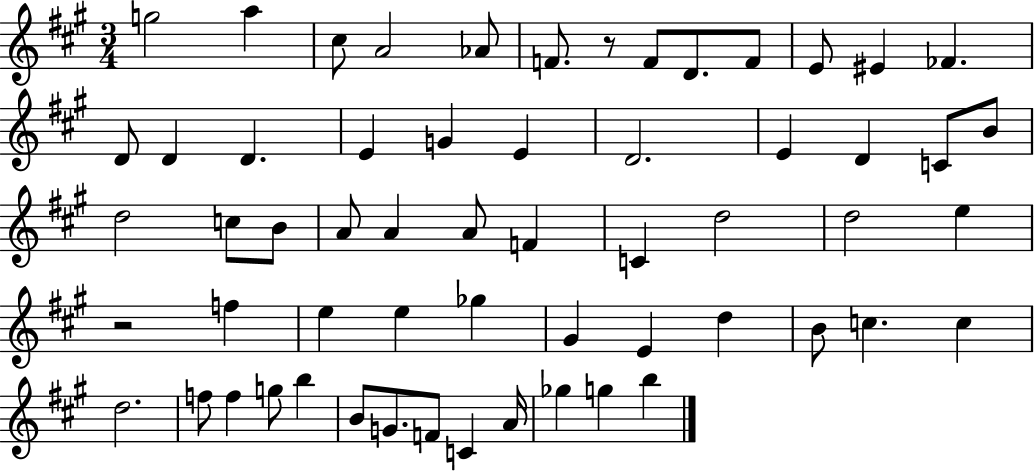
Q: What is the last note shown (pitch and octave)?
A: B5